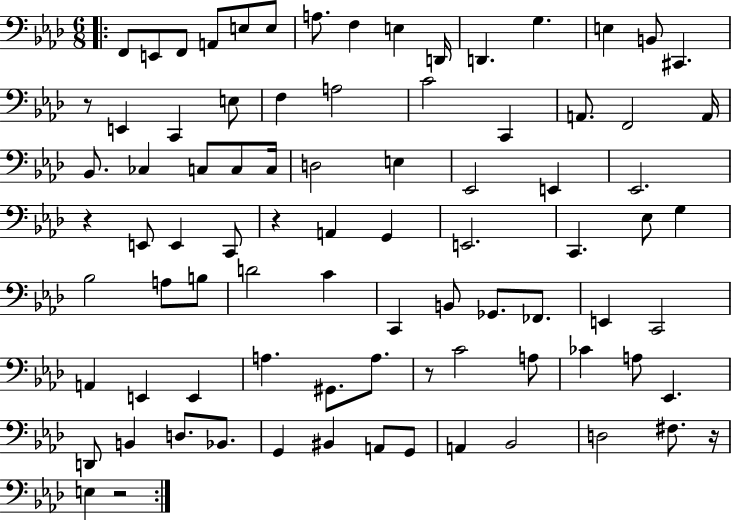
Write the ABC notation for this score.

X:1
T:
M:6/8
L:1/8
K:Ab clef=bass
|: F,, =E,, F,, =A,, =E, =E, | =A,3/2 F,2 =E,2 =D,,/2 | =D,,3 G,3 | =E,2 =B,, ^C,,3 |
z =E,,2 C,,2 =E, | F,2 =A,4 | C4 C,,2 | =A,,3/2 F,,4 =A,,/2 |
B,,3/2 _C,2 =C, =C, =C,/2 | =D,4 =E,2 | E,,4 =E,,2 | E,,6 |
z2 =E,, =E,,2 C,, | z2 =A,,2 G,,2 | =E,,6 | C,,3 E, G,2 |
B,4 =A, =B, | =D4 C2 | C,,2 =B,, _G,,3/2 _F,,3/2 | =E,,2 C,,4 |
=A,,2 =E,,2 =E,,2 | =A,3 ^G,,3/2 =A,3/2 | z C4 =A, | _C2 =A, E,,3 |
=D,, =B,,2 =D,3/2 _B,,3/2 | G,,2 ^B,,2 =A,, G,, | =A,,2 B,,4 | =D,4 ^F,3/2 z/2 |
=E,2 z4 :|